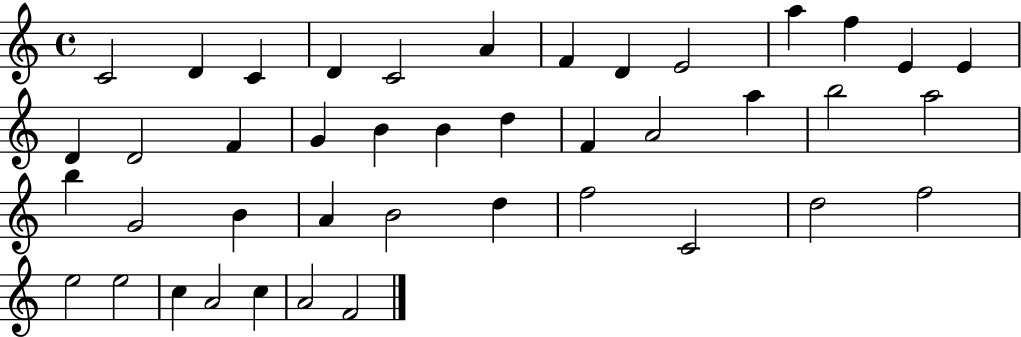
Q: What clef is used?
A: treble